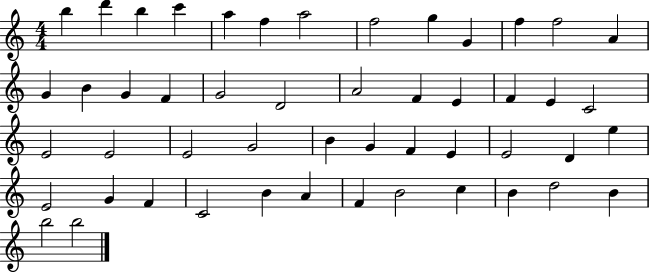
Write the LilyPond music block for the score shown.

{
  \clef treble
  \numericTimeSignature
  \time 4/4
  \key c \major
  b''4 d'''4 b''4 c'''4 | a''4 f''4 a''2 | f''2 g''4 g'4 | f''4 f''2 a'4 | \break g'4 b'4 g'4 f'4 | g'2 d'2 | a'2 f'4 e'4 | f'4 e'4 c'2 | \break e'2 e'2 | e'2 g'2 | b'4 g'4 f'4 e'4 | e'2 d'4 e''4 | \break e'2 g'4 f'4 | c'2 b'4 a'4 | f'4 b'2 c''4 | b'4 d''2 b'4 | \break b''2 b''2 | \bar "|."
}